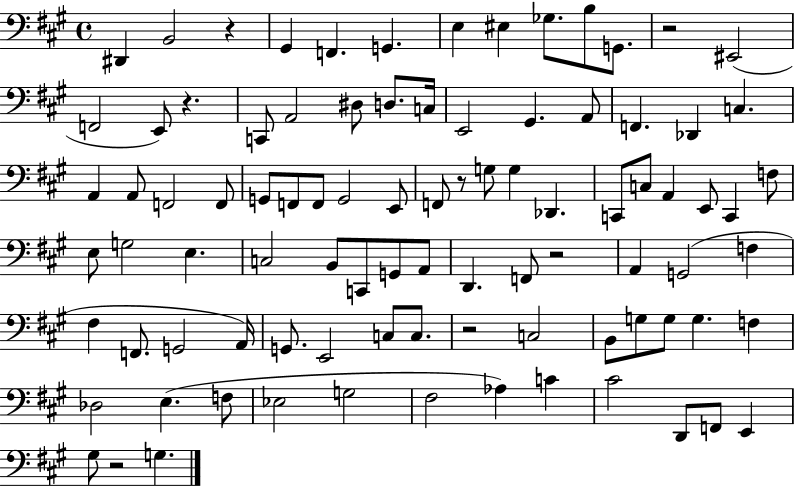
D#2/q B2/h R/q G#2/q F2/q. G2/q. E3/q E#3/q Gb3/e. B3/e G2/e. R/h E#2/h F2/h E2/e R/q. C2/e A2/h D#3/e D3/e. C3/s E2/h G#2/q. A2/e F2/q. Db2/q C3/q. A2/q A2/e F2/h F2/e G2/e F2/e F2/e G2/h E2/e F2/e R/e G3/e G3/q Db2/q. C2/e C3/e A2/q E2/e C2/q F3/e E3/e G3/h E3/q. C3/h B2/e C2/e G2/e A2/e D2/q. F2/e R/h A2/q G2/h F3/q F#3/q F2/e. G2/h A2/s G2/e. E2/h C3/e C3/e. R/h C3/h B2/e G3/e G3/e G3/q. F3/q Db3/h E3/q. F3/e Eb3/h G3/h F#3/h Ab3/q C4/q C#4/h D2/e F2/e E2/q G#3/e R/h G3/q.